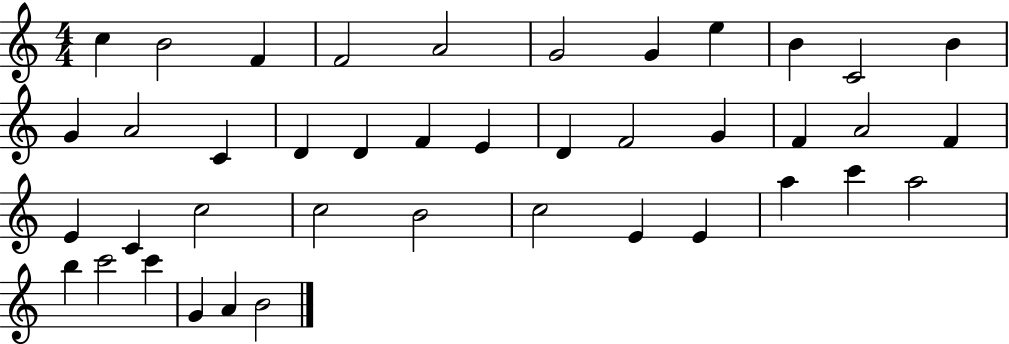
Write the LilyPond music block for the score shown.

{
  \clef treble
  \numericTimeSignature
  \time 4/4
  \key c \major
  c''4 b'2 f'4 | f'2 a'2 | g'2 g'4 e''4 | b'4 c'2 b'4 | \break g'4 a'2 c'4 | d'4 d'4 f'4 e'4 | d'4 f'2 g'4 | f'4 a'2 f'4 | \break e'4 c'4 c''2 | c''2 b'2 | c''2 e'4 e'4 | a''4 c'''4 a''2 | \break b''4 c'''2 c'''4 | g'4 a'4 b'2 | \bar "|."
}